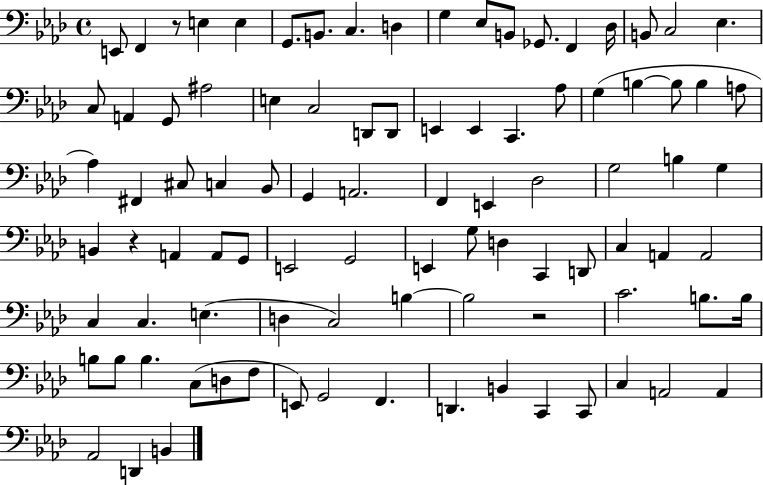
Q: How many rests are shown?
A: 3